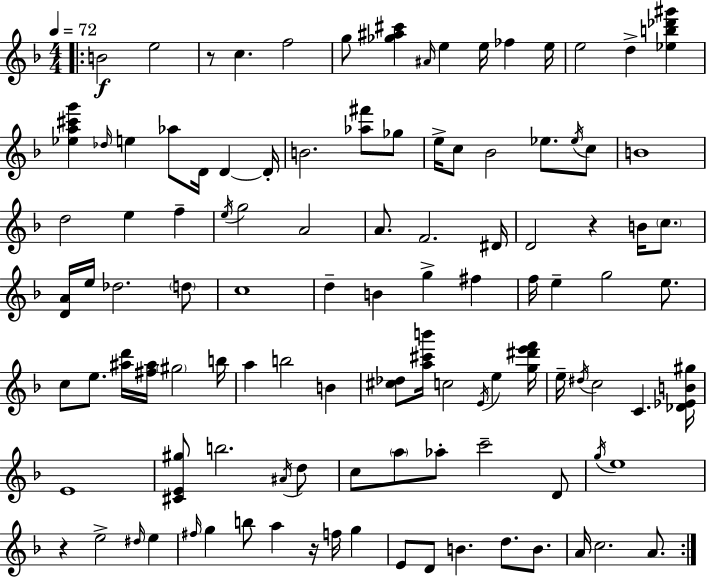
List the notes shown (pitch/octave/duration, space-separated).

B4/h E5/h R/e C5/q. F5/h G5/e [Gb5,A#5,C#6]/q {A#4/s} E5/q E5/s Fb5/q E5/s E5/h D5/q [Eb5,B5,Db6,G#6]/q [Eb5,A5,C#6,G6]/q {Db5/s} E5/q Ab5/e D4/s D4/q D4/s B4/h. [Ab5,F#6]/e Gb5/e E5/s C5/e Bb4/h Eb5/e. {Eb5/s} C5/e B4/w D5/h E5/q F5/q {E5/s} G5/h A4/h A4/e. F4/h. D#4/s D4/h R/q B4/s C5/e. [D4,A4]/s E5/s Db5/h. D5/e C5/w D5/q B4/q G5/q F#5/q F5/s E5/q G5/h E5/e. C5/e E5/e. [A#5,D6]/s [F#5,A#5]/s G#5/h B5/s A5/q B5/h B4/q [C#5,Db5]/e [A5,C#6,B6]/s C5/h {E4/s} E5/q [G5,D#6,E6,F6]/s E5/s {D#5/s} C5/h C4/q. [Db4,Eb4,B4,G#5]/s E4/w [C#4,E4,G#5]/e B5/h. {A#4/s} D5/e C5/e A5/e Ab5/e C6/h D4/e {G5/s} E5/w R/q E5/h {D#5/s} E5/q {F#5/s} G5/q B5/e A5/q R/s F5/s G5/q E4/e D4/e B4/q. D5/e. B4/e. A4/s C5/h. A4/e.